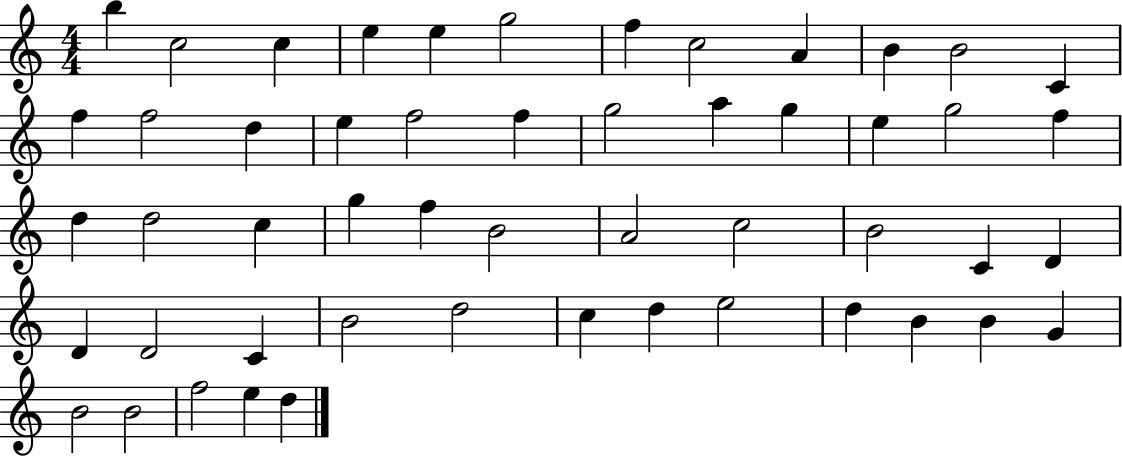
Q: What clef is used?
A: treble